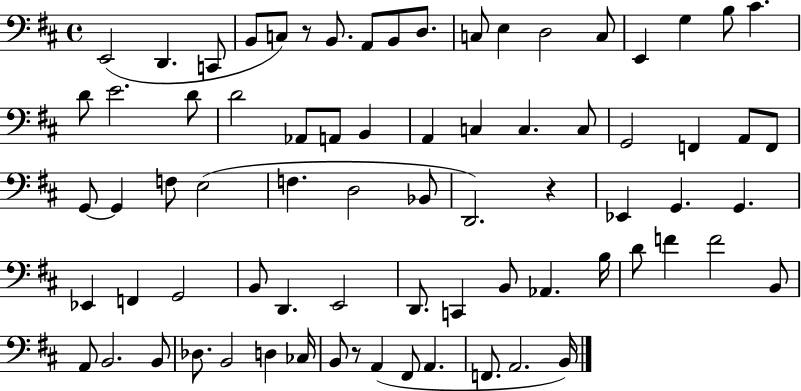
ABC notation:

X:1
T:
M:C
L:1/8
K:D clef=bass
(E,,4 D,,3 =C,, | B,, =C,) z B,,3/2 A,, B,, D,3/2 | =C, E,2 D,4 =C, | E,,2 G,2 B, C3 |
D E6 D | D4 _A,, =A,, B,,2 | A,,2 =C,2 =C,3 =C, | G,,4 =F,,2 A,, =F,, |
G,,- G,,2 =F, (E,4 | =F,3 D,4 _B,, | D,,6) z2 | _E,,2 G,,3 G,,3 |
_E,,2 =F,,2 G,,4 | B,, D,,3 E,,4 | D,,3/2 =C,,2 B,, _A,,3 B,/2 | D =F2 =F4 B,, |
A,, B,,6 B,, | _D,3/2 B,,4 =D,2 _C,/2 | B,, z (A,,2 F,, A,,3 | =F,,3/2 A,,6 B,,/2) |]